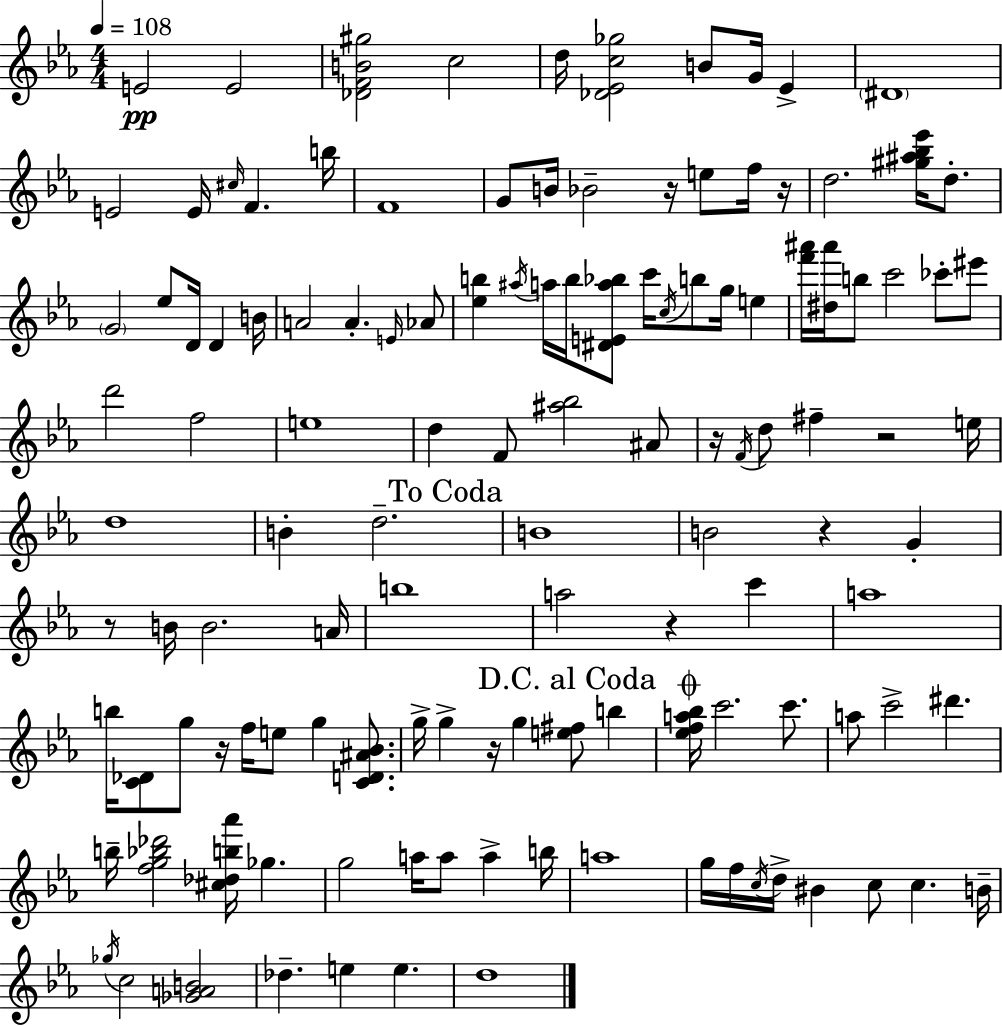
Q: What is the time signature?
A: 4/4